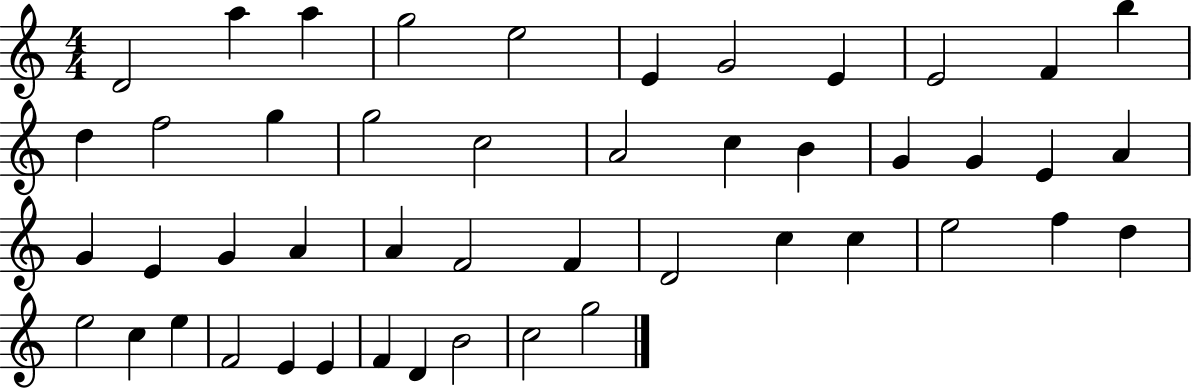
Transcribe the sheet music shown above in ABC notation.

X:1
T:
M:4/4
L:1/8
K:C
D4 a2 a2 | g4 e4 | E2 G4 E2 | E4 F2 b2 |
d2 f4 g2 | g4 c4 | A4 c2 B2 | G2 G2 E2 A2 |
G2 E2 G2 A2 | A2 F4 F2 | D4 c2 c2 | e4 f2 d2 |
e4 c2 e2 | F4 E2 E2 | F2 D2 B4 | c4 g4 |]